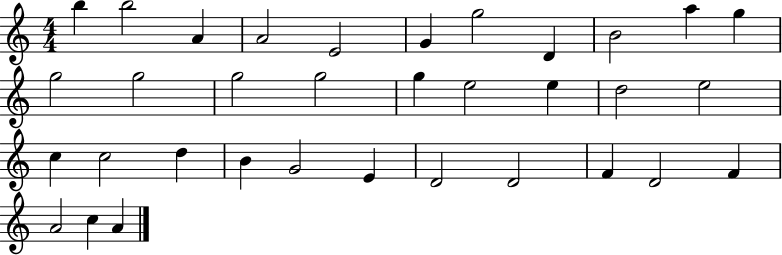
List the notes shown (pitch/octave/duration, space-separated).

B5/q B5/h A4/q A4/h E4/h G4/q G5/h D4/q B4/h A5/q G5/q G5/h G5/h G5/h G5/h G5/q E5/h E5/q D5/h E5/h C5/q C5/h D5/q B4/q G4/h E4/q D4/h D4/h F4/q D4/h F4/q A4/h C5/q A4/q